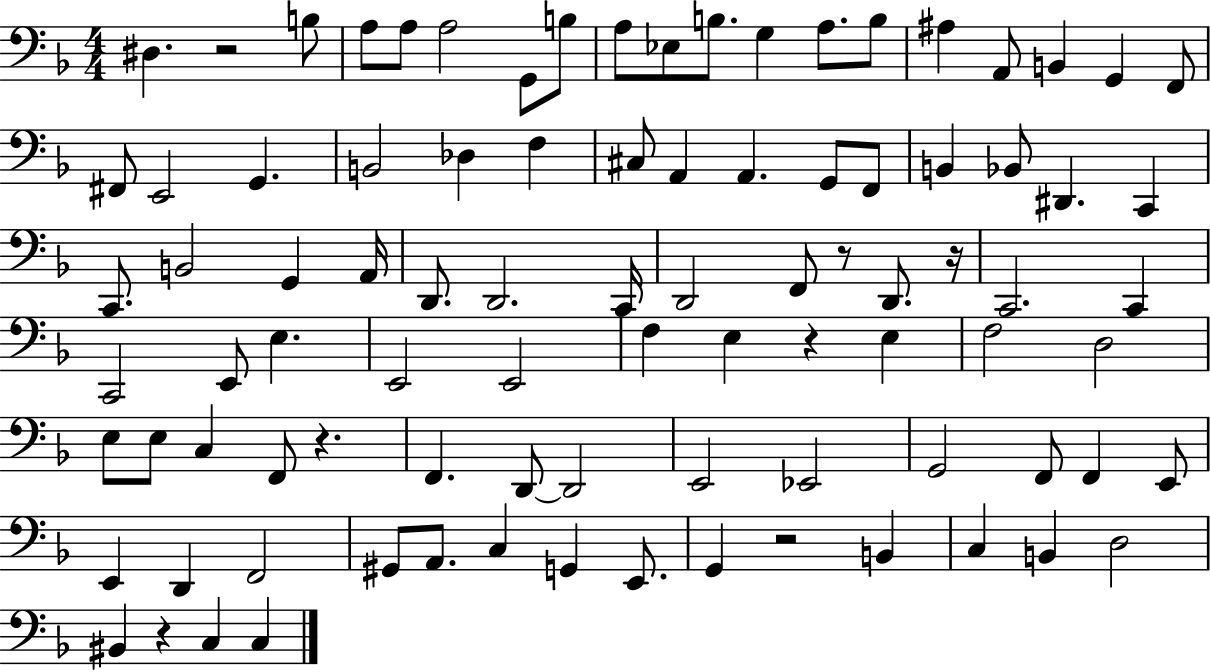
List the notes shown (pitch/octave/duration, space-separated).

D#3/q. R/h B3/e A3/e A3/e A3/h G2/e B3/e A3/e Eb3/e B3/e. G3/q A3/e. B3/e A#3/q A2/e B2/q G2/q F2/e F#2/e E2/h G2/q. B2/h Db3/q F3/q C#3/e A2/q A2/q. G2/e F2/e B2/q Bb2/e D#2/q. C2/q C2/e. B2/h G2/q A2/s D2/e. D2/h. C2/s D2/h F2/e R/e D2/e. R/s C2/h. C2/q C2/h E2/e E3/q. E2/h E2/h F3/q E3/q R/q E3/q F3/h D3/h E3/e E3/e C3/q F2/e R/q. F2/q. D2/e D2/h E2/h Eb2/h G2/h F2/e F2/q E2/e E2/q D2/q F2/h G#2/e A2/e. C3/q G2/q E2/e. G2/q R/h B2/q C3/q B2/q D3/h B#2/q R/q C3/q C3/q